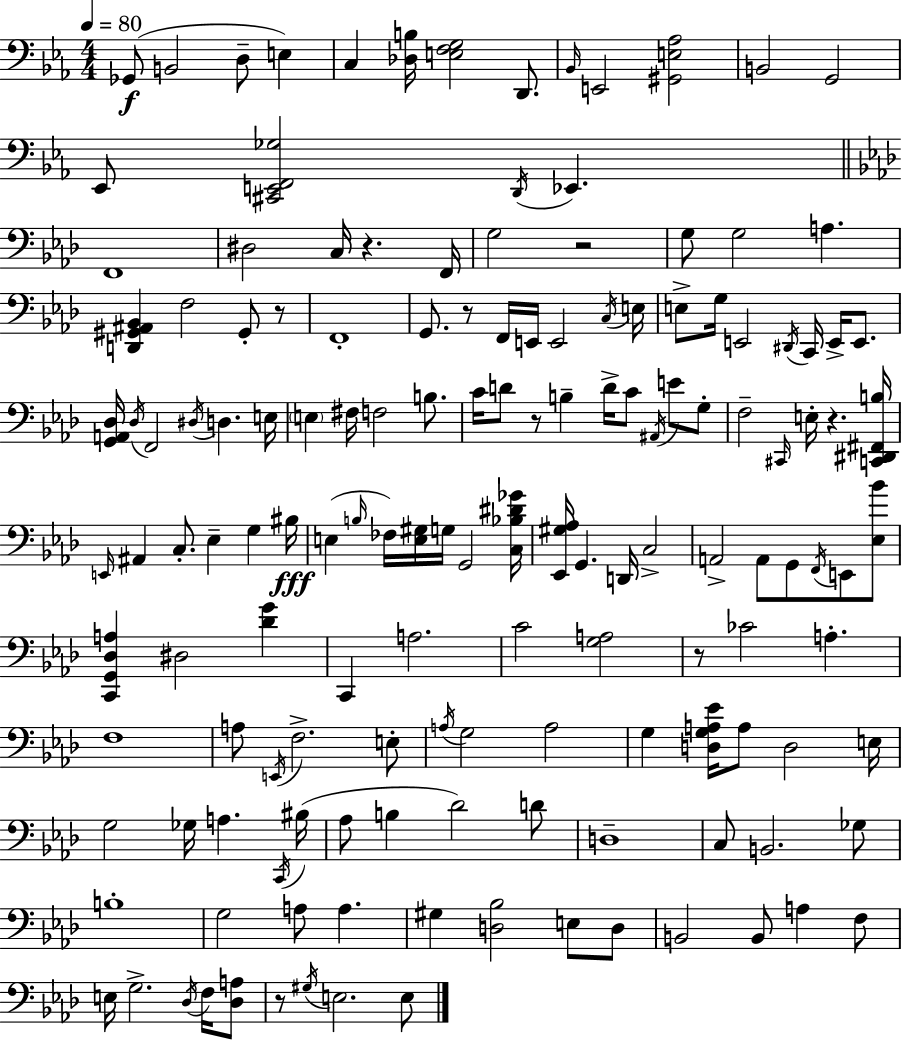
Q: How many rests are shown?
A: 8